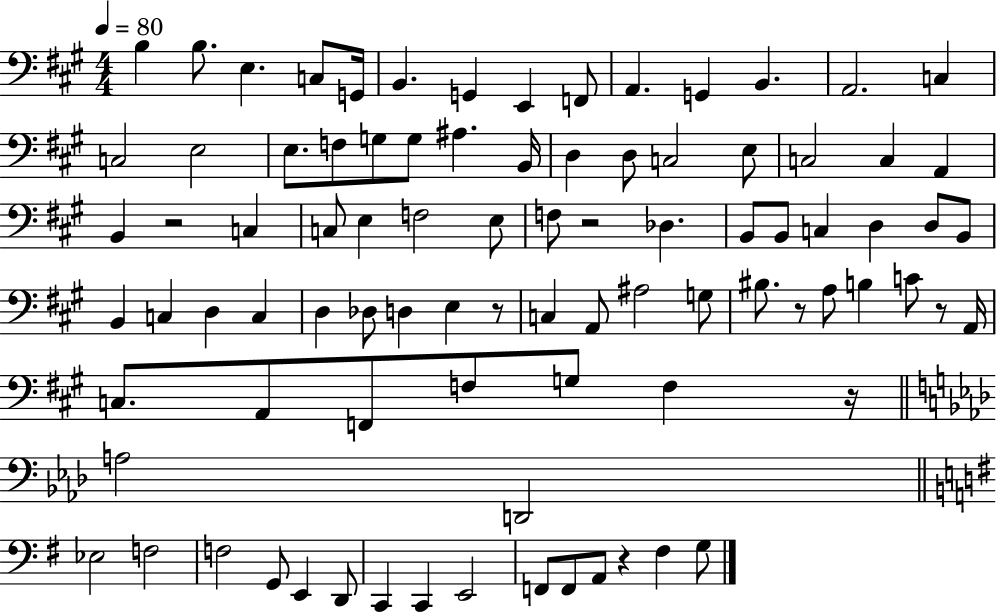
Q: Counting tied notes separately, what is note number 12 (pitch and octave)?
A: B2